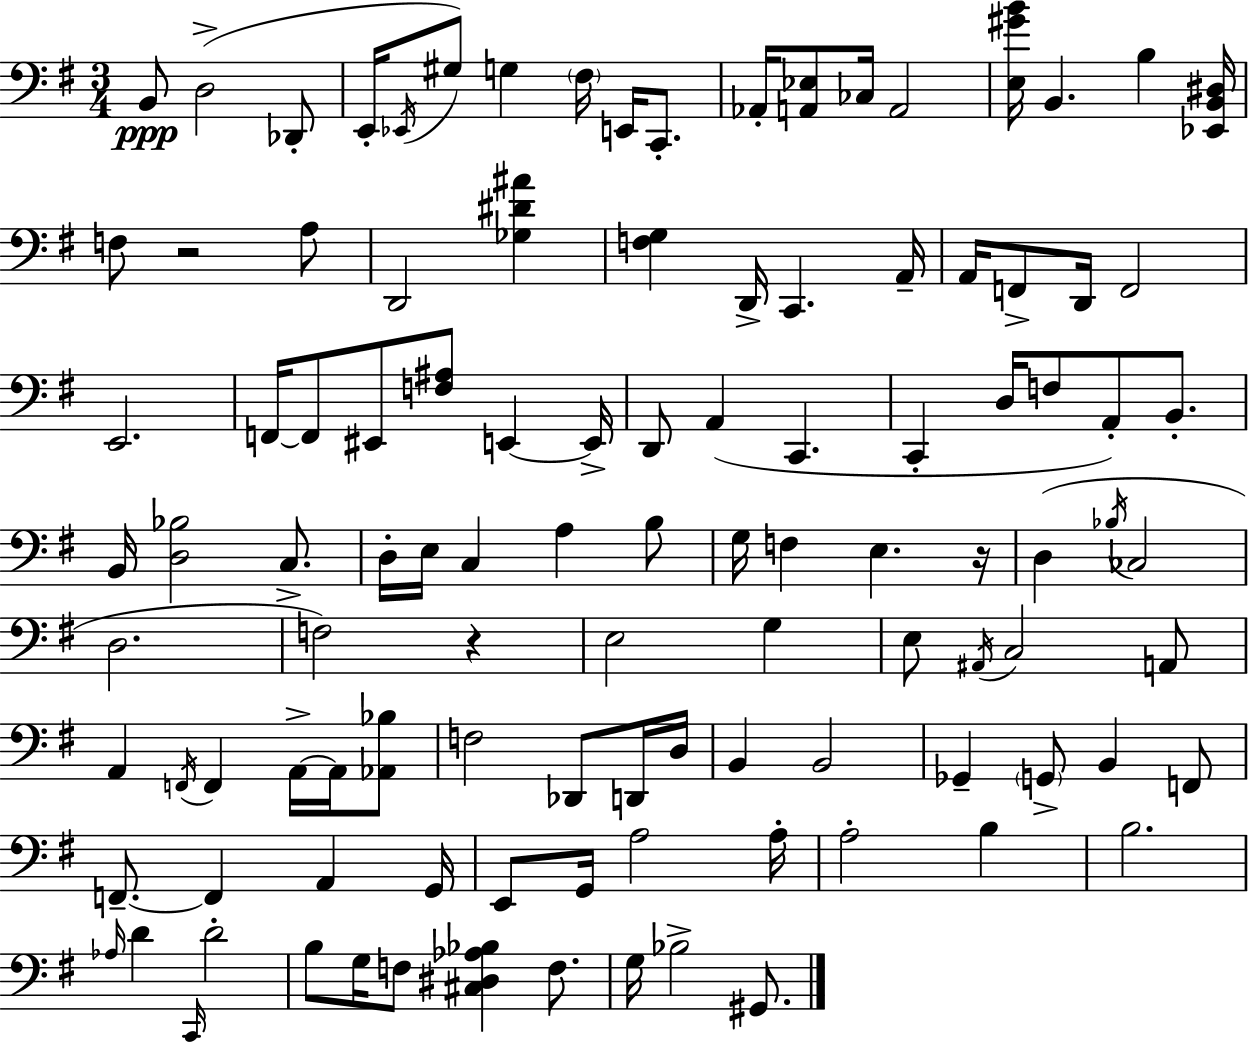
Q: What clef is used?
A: bass